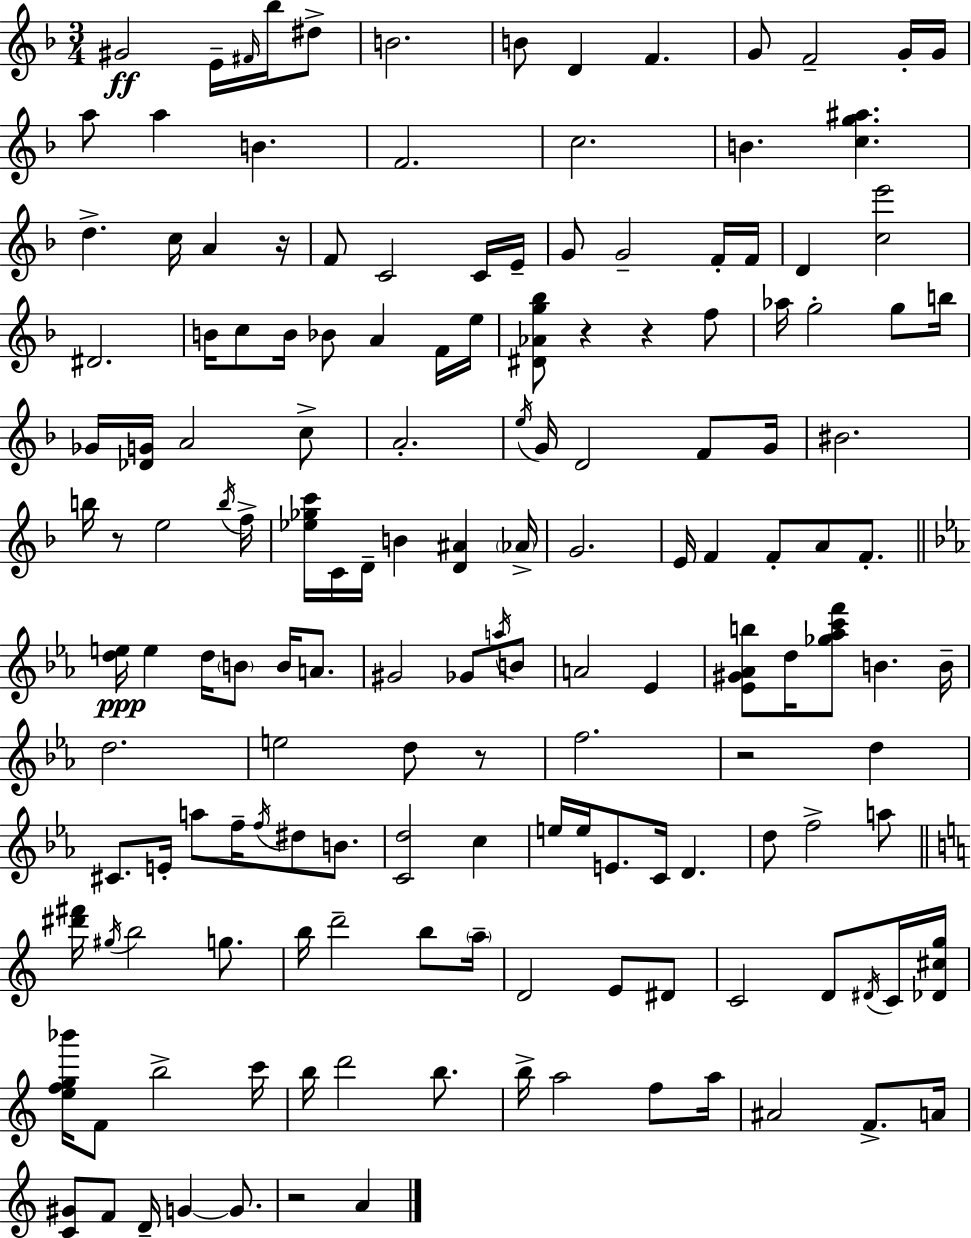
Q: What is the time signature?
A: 3/4